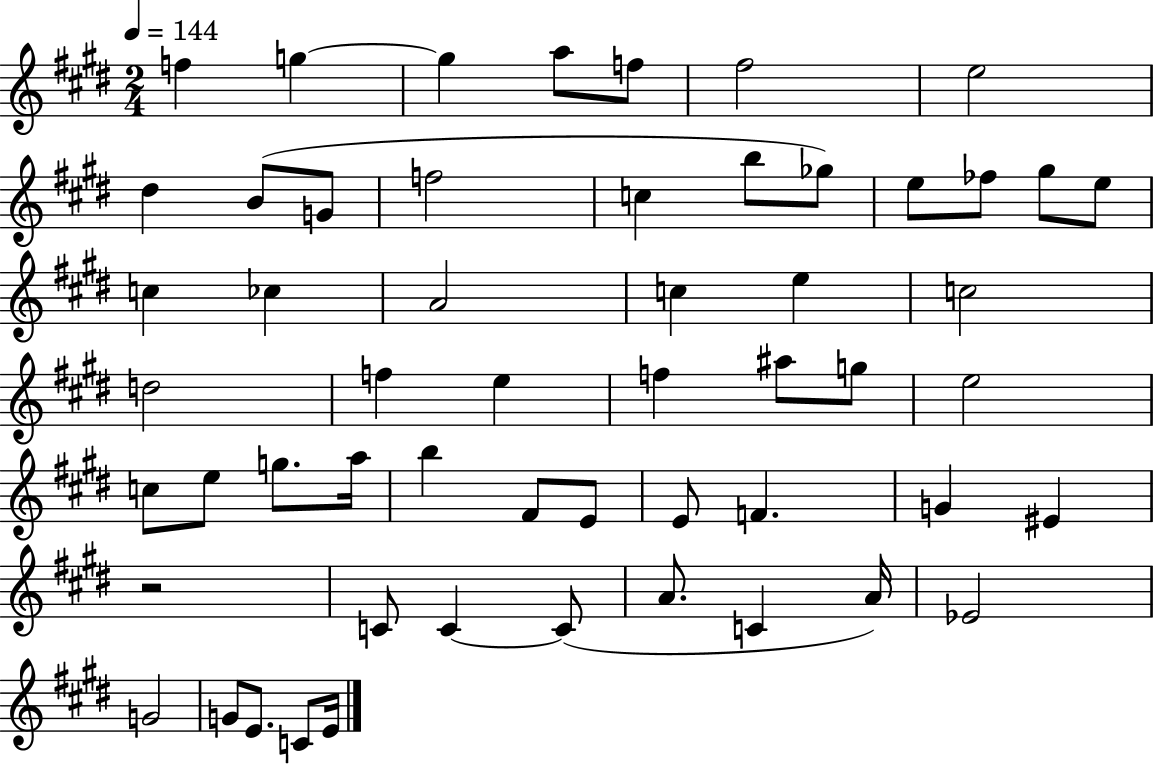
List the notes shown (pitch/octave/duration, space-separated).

F5/q G5/q G5/q A5/e F5/e F#5/h E5/h D#5/q B4/e G4/e F5/h C5/q B5/e Gb5/e E5/e Fb5/e G#5/e E5/e C5/q Cb5/q A4/h C5/q E5/q C5/h D5/h F5/q E5/q F5/q A#5/e G5/e E5/h C5/e E5/e G5/e. A5/s B5/q F#4/e E4/e E4/e F4/q. G4/q E#4/q R/h C4/e C4/q C4/e A4/e. C4/q A4/s Eb4/h G4/h G4/e E4/e. C4/e E4/s